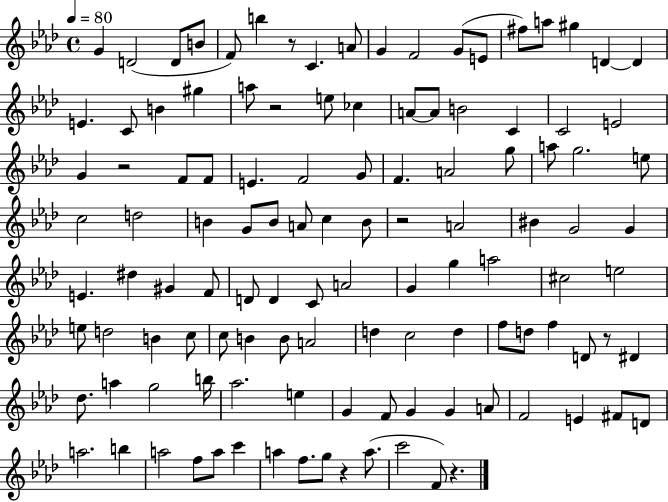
{
  \clef treble
  \time 4/4
  \defaultTimeSignature
  \key aes \major
  \tempo 4 = 80
  g'4 d'2( d'8 b'8 | f'8) b''4 r8 c'4. a'8 | g'4 f'2 g'8( e'8 | fis''8) a''8 gis''4 d'4~ d'4 | \break e'4. c'8 b'4 gis''4 | a''8 r2 e''8 ces''4 | a'8~ a'8 b'2 c'4 | c'2 e'2 | \break g'4 r2 f'8 f'8 | e'4. f'2 g'8 | f'4. a'2 g''8 | a''8 g''2. e''8 | \break c''2 d''2 | b'4 g'8 b'8 a'8 c''4 b'8 | r2 a'2 | bis'4 g'2 g'4 | \break e'4. dis''4 gis'4 f'8 | d'8 d'4 c'8 a'2 | g'4 g''4 a''2 | cis''2 e''2 | \break e''8 d''2 b'4 c''8 | c''8 b'4 b'8 a'2 | d''4 c''2 d''4 | f''8 d''8 f''4 d'8 r8 dis'4 | \break des''8. a''4 g''2 b''16 | aes''2. e''4 | g'4 f'8 g'4 g'4 a'8 | f'2 e'4 fis'8 d'8 | \break a''2. b''4 | a''2 f''8 a''8 c'''4 | a''4 f''8. g''8 r4 a''8.( | c'''2 f'8) r4. | \break \bar "|."
}